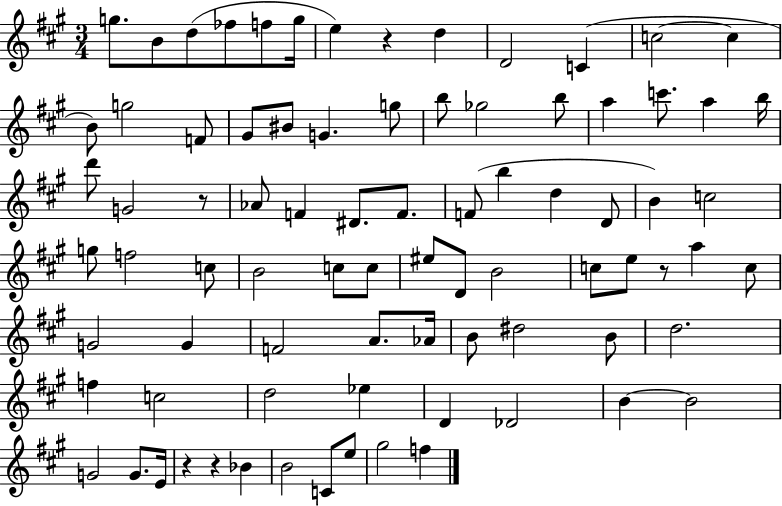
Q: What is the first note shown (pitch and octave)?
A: G5